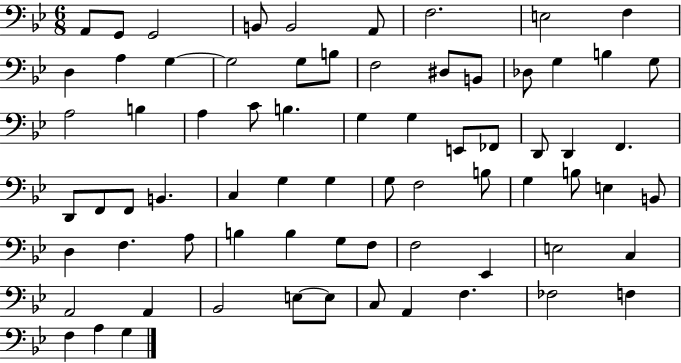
{
  \clef bass
  \numericTimeSignature
  \time 6/8
  \key bes \major
  a,8 g,8 g,2 | b,8 b,2 a,8 | f2. | e2 f4 | \break d4 a4 g4~ | g2 g8 b8 | f2 dis8 b,8 | des8 g4 b4 g8 | \break a2 b4 | a4 c'8 b4. | g4 g4 e,8 fes,8 | d,8 d,4 f,4. | \break d,8 f,8 f,8 b,4. | c4 g4 g4 | g8 f2 b8 | g4 b8 e4 b,8 | \break d4 f4. a8 | b4 b4 g8 f8 | f2 ees,4 | e2 c4 | \break a,2 a,4 | bes,2 e8~ e8 | c8 a,4 f4. | fes2 f4 | \break f4 a4 g4 | \bar "|."
}